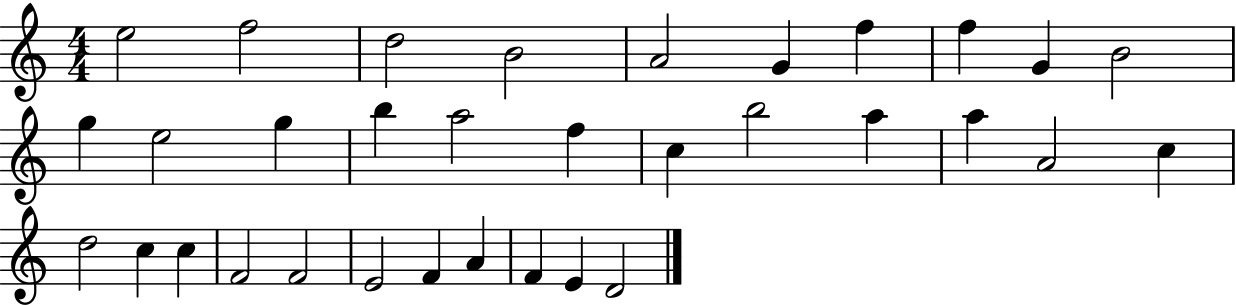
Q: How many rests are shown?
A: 0